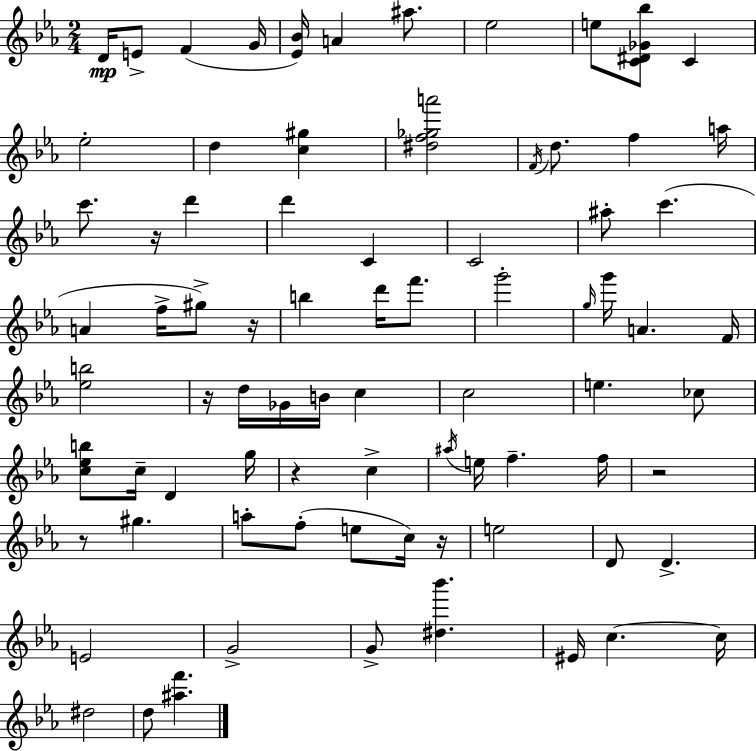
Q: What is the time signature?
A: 2/4